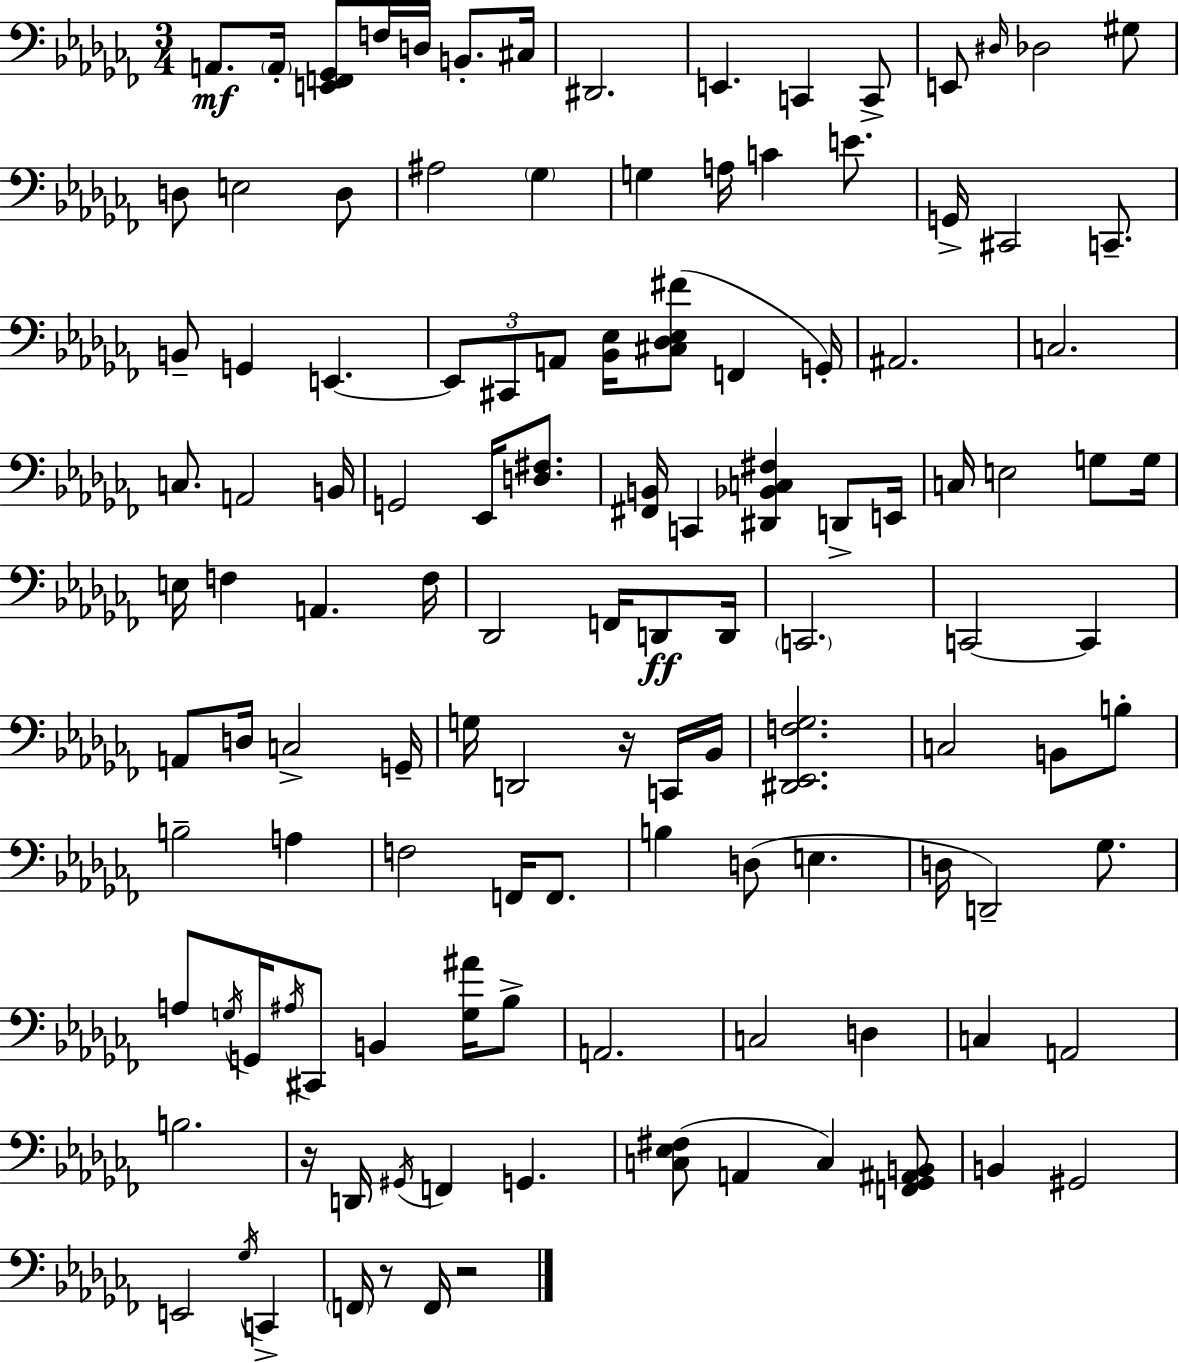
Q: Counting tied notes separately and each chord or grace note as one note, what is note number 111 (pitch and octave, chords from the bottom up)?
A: B2